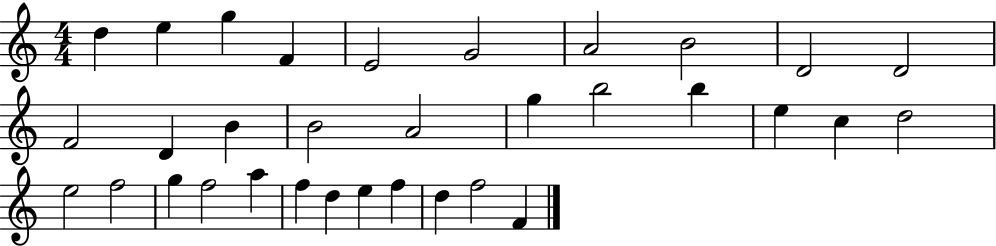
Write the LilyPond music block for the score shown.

{
  \clef treble
  \numericTimeSignature
  \time 4/4
  \key c \major
  d''4 e''4 g''4 f'4 | e'2 g'2 | a'2 b'2 | d'2 d'2 | \break f'2 d'4 b'4 | b'2 a'2 | g''4 b''2 b''4 | e''4 c''4 d''2 | \break e''2 f''2 | g''4 f''2 a''4 | f''4 d''4 e''4 f''4 | d''4 f''2 f'4 | \break \bar "|."
}